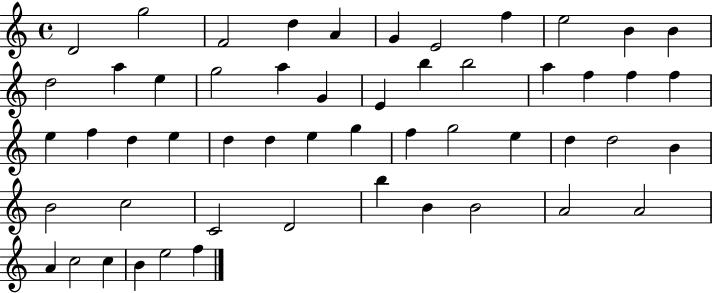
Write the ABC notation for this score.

X:1
T:
M:C
L:1/8
K:C
D4 g4 | F4 d2 A2 | G2 E4 f2 | e4 B2 B2 |
d4 a2 e2 | g4 a2 G2 | E2 b2 b4 | a2 f2 f2 f2 |
e2 f2 d2 e2 | d2 d2 e2 g2 | f2 g4 e2 | d2 d4 B2 |
B4 c4 | C4 D4 | b2 B2 B4 | A4 A4 |
A2 c4 c2 | B2 e4 f2 |]